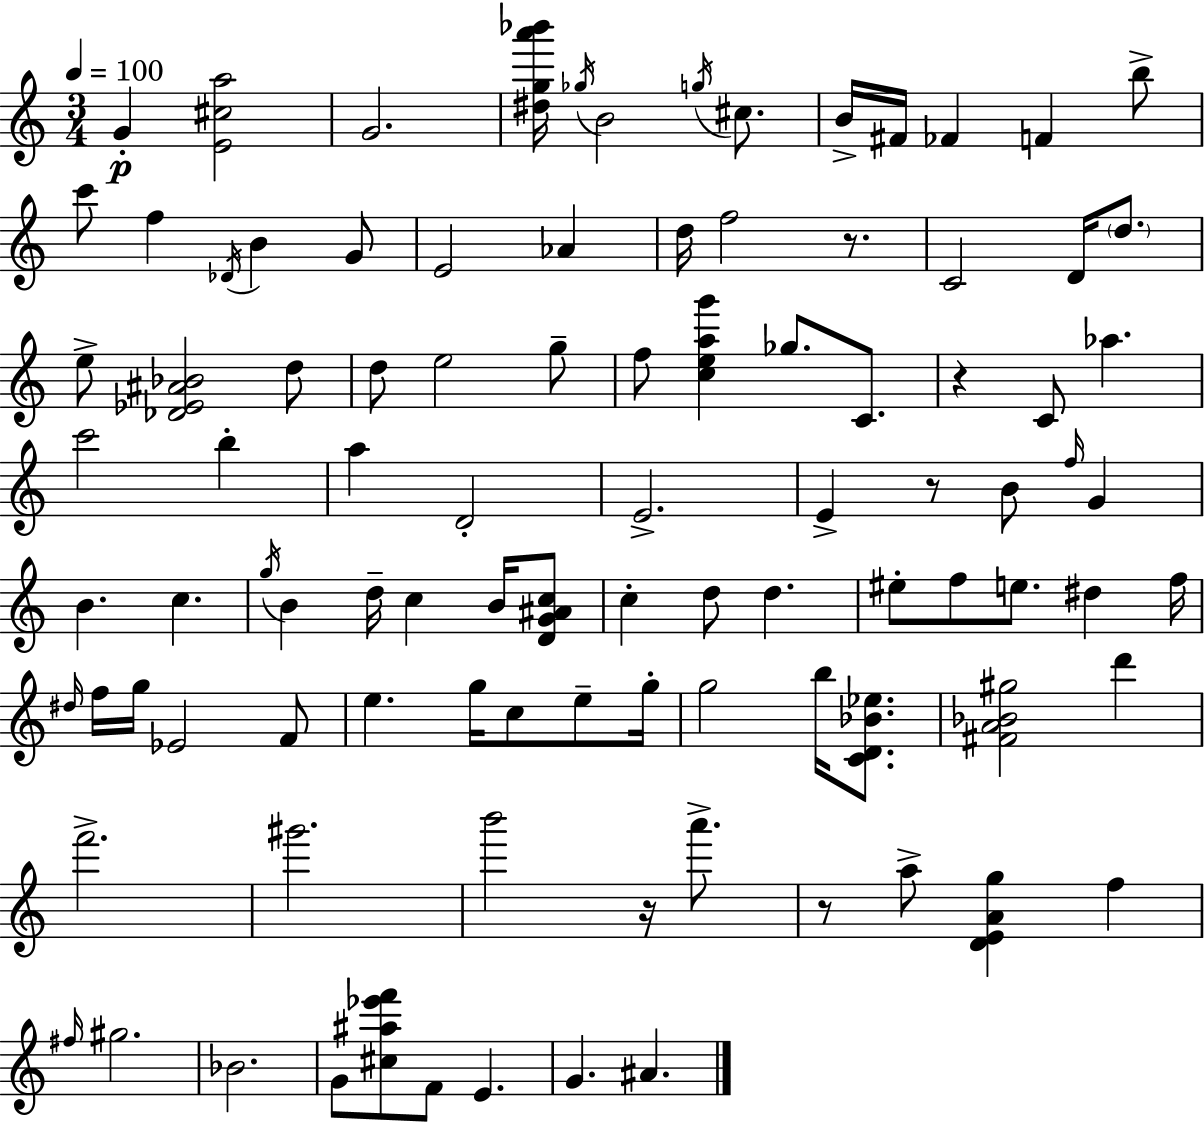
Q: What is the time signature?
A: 3/4